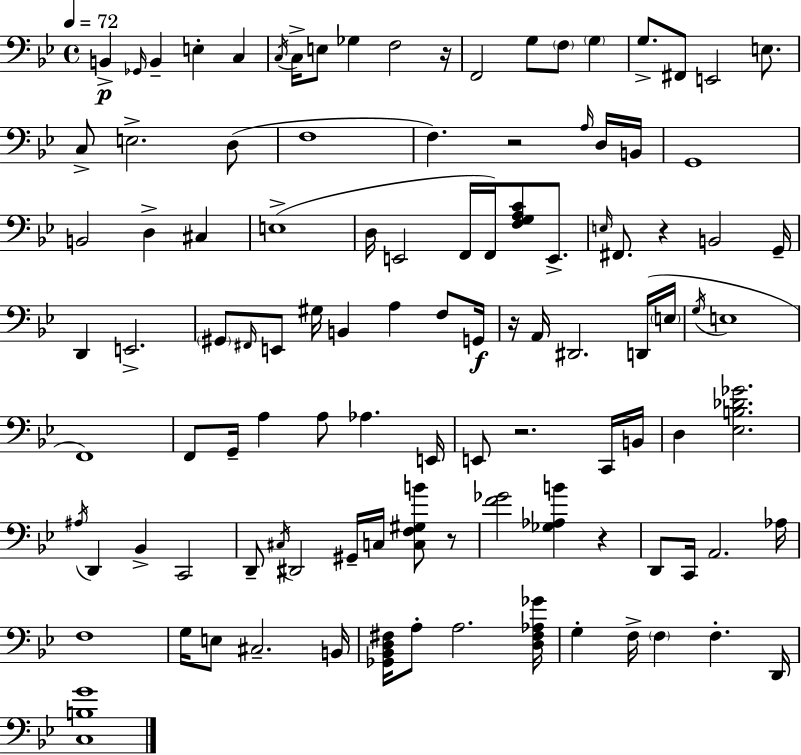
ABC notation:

X:1
T:
M:C
L:1/8
Q:1/4=72
K:Bb clef=bass
!p!!accent!=B,,2 {_G,,/2} !tenuto!=B,,2 .=E,2 C,2 | {/C,/2} !accent!C,/2 =E, _G,2 F,4 z/2 | F,,4 G, F, G,2 | !accent!G,3/2 ^F,, =E,,4 =E,3/2 |
!accent!C, !accent!=E,6 (D, | F,8 | F,3) z4 {A,/2} D,/2 =B,,/2 | G,,8 |
=B,,4 !accent!D,2 ^C,2 | (!accent!=E,8 | D,/2 =E,,4 F,,/2 F,,/2) [F,G,A,C] !accent!=E,,3/2 | {=E,/2} ^F,,3/2 z2 =B,,4 !tenuto!G,,/2 |
D,,2 !accent!=E,,6 | ^G,, {^F,,/2} =E,, ^G,/2 =B,,2 A,2 =F, !f!=G,,/2 | z/2 A,,/2 ^D,,6 (=D,,/2 =E,/2 | {/G,/2} =E,8 |
F,,8) | F,, !tenuto!G,,/2 A,2 A, _A,3 =E,,/2 | =E,, z6 C,,/2 =B,,/2 | D,2 [E,=B,_D_G]6 |
{/^A,/2} D,,2 !accent!B,,2 C,,4 | !tenuto!D,, {/^C,/2} ^D,,4 !tenuto!^G,,/2 =C,/2 [=C,F,^G,=B] z | [F_G]4 [_G,_A,=B]2 z2 | D,, C,,/2 A,,6 _A,/2 |
F,8 | G,/2 =E, !tenuto!^C,6 =B,,/2 | [_G,,B,,D,^F,]/2 .A, A,6 [D,^F,_A,_G]/2 | .G,2 !accent!F,/2 F,2 .F,3 D,,/2 |
[C,=B,G]8 |]